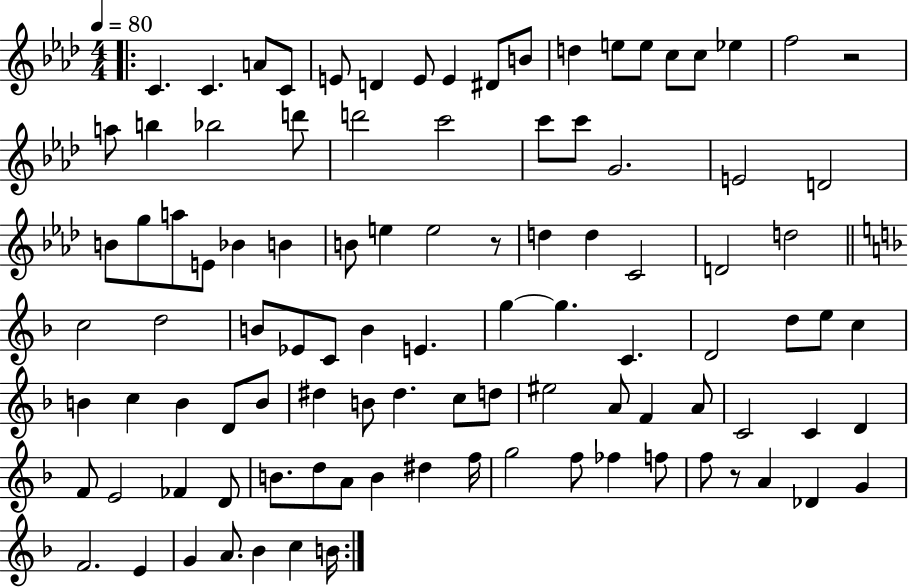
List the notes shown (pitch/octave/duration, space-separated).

C4/q. C4/q. A4/e C4/e E4/e D4/q E4/e E4/q D#4/e B4/e D5/q E5/e E5/e C5/e C5/e Eb5/q F5/h R/h A5/e B5/q Bb5/h D6/e D6/h C6/h C6/e C6/e G4/h. E4/h D4/h B4/e G5/e A5/e E4/e Bb4/q B4/q B4/e E5/q E5/h R/e D5/q D5/q C4/h D4/h D5/h C5/h D5/h B4/e Eb4/e C4/e B4/q E4/q. G5/q G5/q. C4/q. D4/h D5/e E5/e C5/q B4/q C5/q B4/q D4/e B4/e D#5/q B4/e D#5/q. C5/e D5/e E#5/h A4/e F4/q A4/e C4/h C4/q D4/q F4/e E4/h Fb4/q D4/e B4/e. D5/e A4/e B4/q D#5/q F5/s G5/h F5/e Fb5/q F5/e F5/e R/e A4/q Db4/q G4/q F4/h. E4/q G4/q A4/e. Bb4/q C5/q B4/s